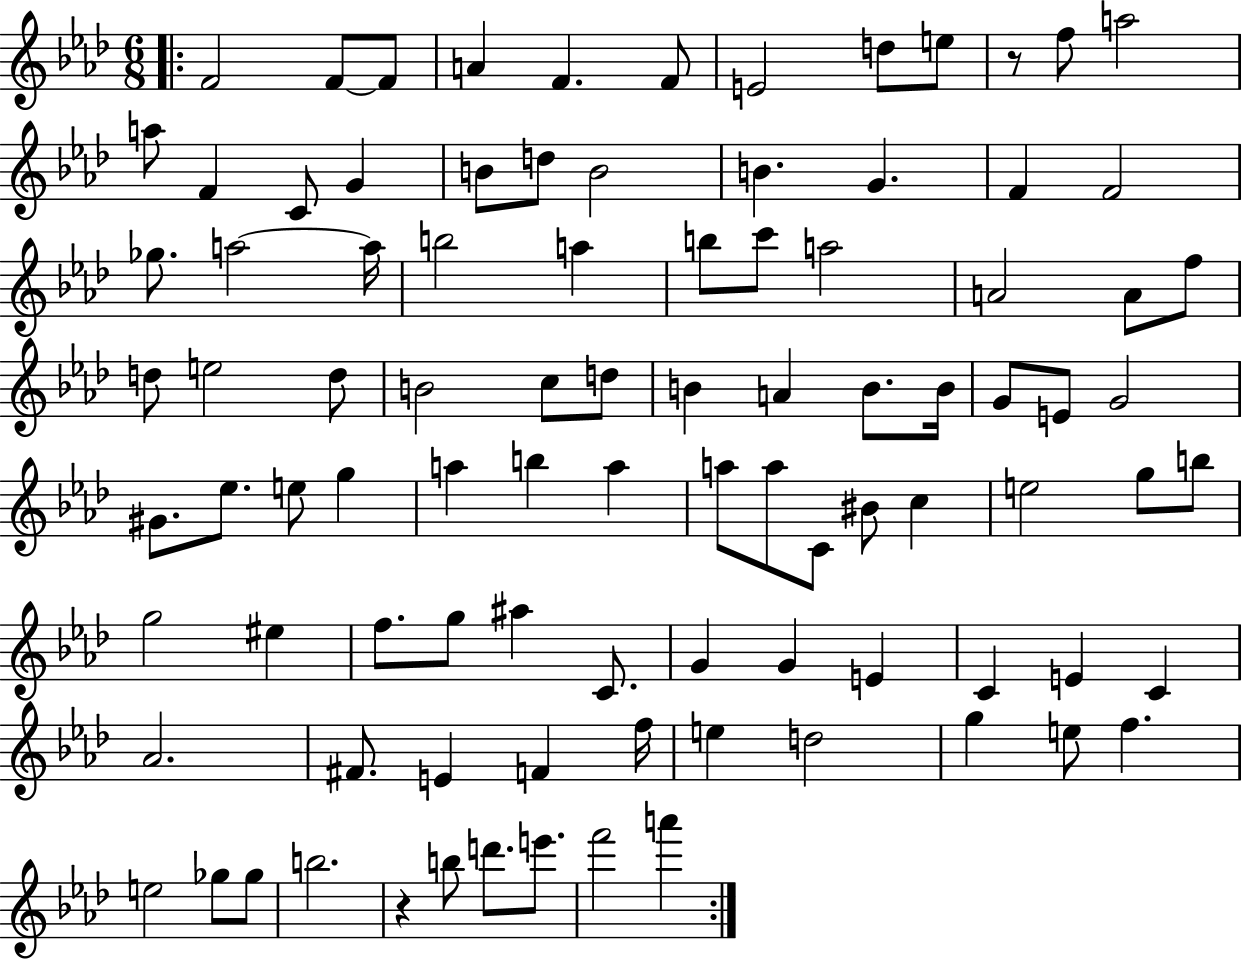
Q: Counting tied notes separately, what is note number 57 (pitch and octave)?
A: B#4